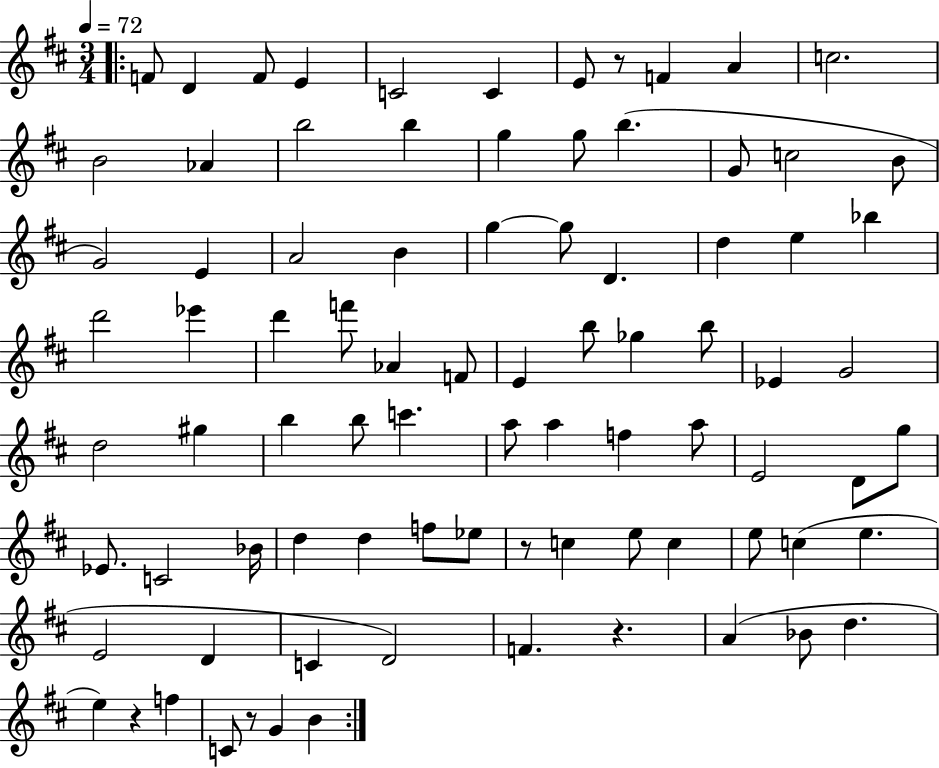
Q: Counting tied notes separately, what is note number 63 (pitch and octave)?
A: E5